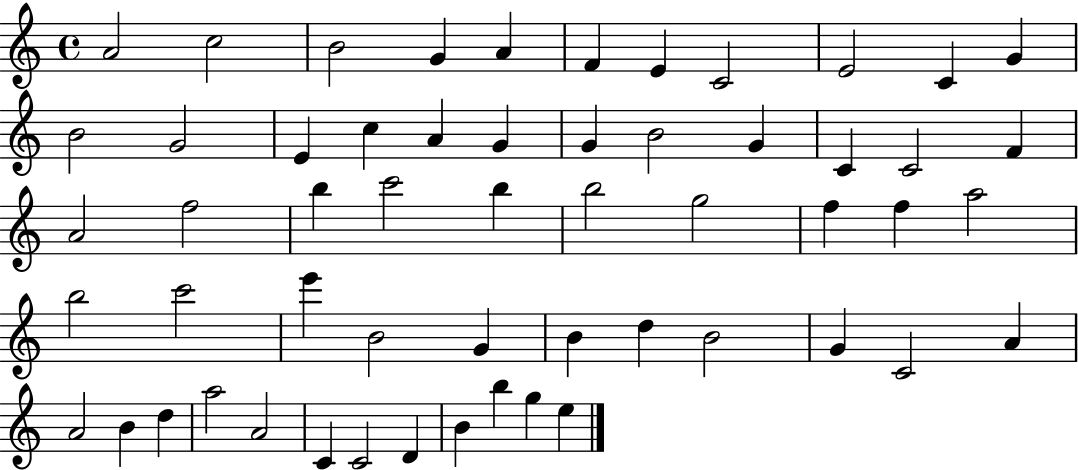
A4/h C5/h B4/h G4/q A4/q F4/q E4/q C4/h E4/h C4/q G4/q B4/h G4/h E4/q C5/q A4/q G4/q G4/q B4/h G4/q C4/q C4/h F4/q A4/h F5/h B5/q C6/h B5/q B5/h G5/h F5/q F5/q A5/h B5/h C6/h E6/q B4/h G4/q B4/q D5/q B4/h G4/q C4/h A4/q A4/h B4/q D5/q A5/h A4/h C4/q C4/h D4/q B4/q B5/q G5/q E5/q